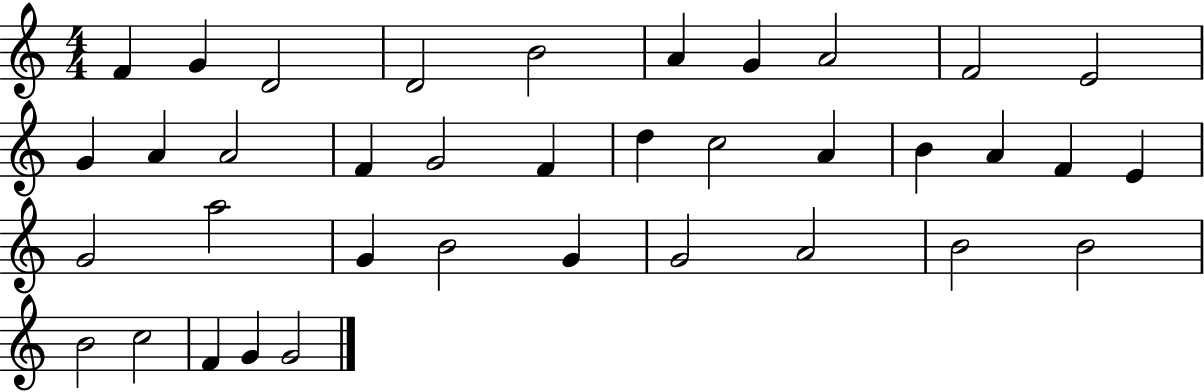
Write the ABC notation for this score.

X:1
T:
M:4/4
L:1/8
K:C
F2 G2 D4 | D4 B4 | A2 G2 A4 | F4 E4 |
G2 A2 A4 | F2 G4 F2 | d2 c4 A2 | B2 A2 F2 E2 |
G4 a4 | G2 B4 G2 | G4 A4 | B4 B4 |
B4 c4 | F2 G2 G4 |]